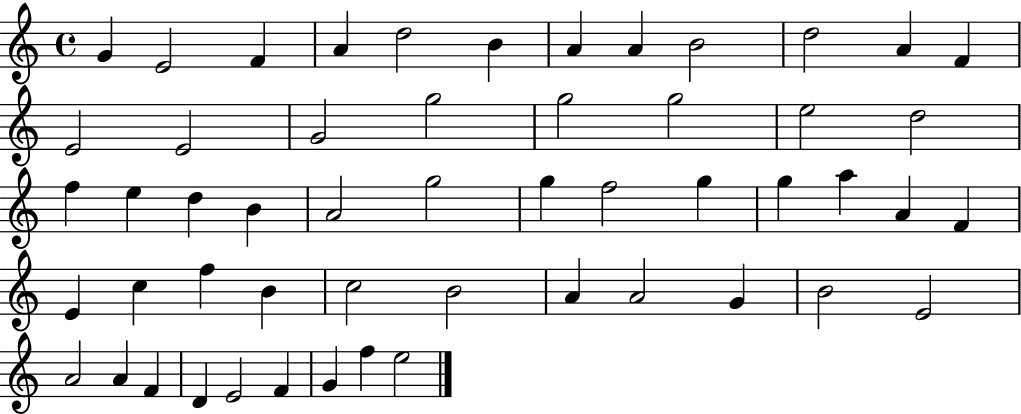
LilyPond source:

{
  \clef treble
  \time 4/4
  \defaultTimeSignature
  \key c \major
  g'4 e'2 f'4 | a'4 d''2 b'4 | a'4 a'4 b'2 | d''2 a'4 f'4 | \break e'2 e'2 | g'2 g''2 | g''2 g''2 | e''2 d''2 | \break f''4 e''4 d''4 b'4 | a'2 g''2 | g''4 f''2 g''4 | g''4 a''4 a'4 f'4 | \break e'4 c''4 f''4 b'4 | c''2 b'2 | a'4 a'2 g'4 | b'2 e'2 | \break a'2 a'4 f'4 | d'4 e'2 f'4 | g'4 f''4 e''2 | \bar "|."
}